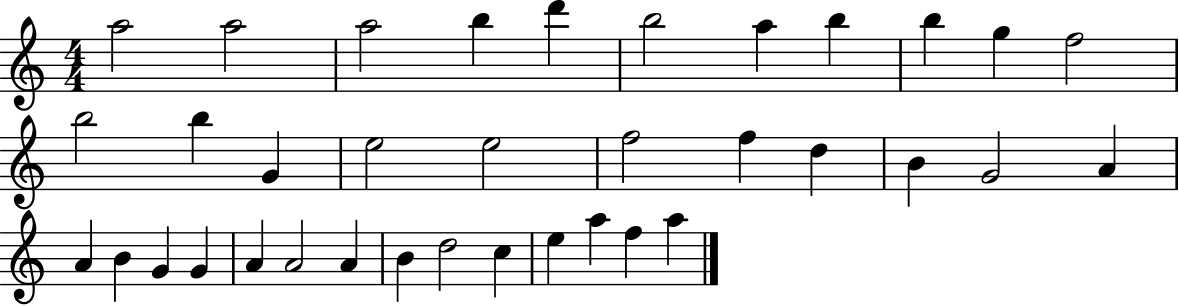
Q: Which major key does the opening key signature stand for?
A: C major